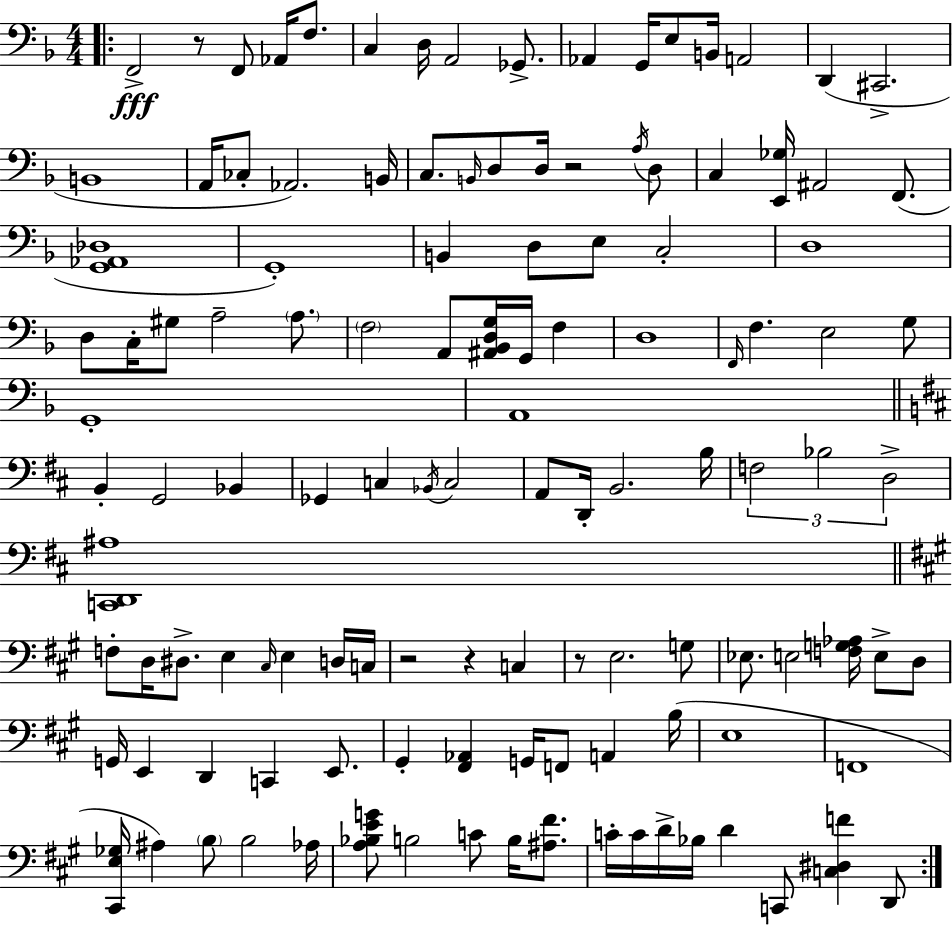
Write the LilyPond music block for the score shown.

{
  \clef bass
  \numericTimeSignature
  \time 4/4
  \key f \major
  \repeat volta 2 { \bar ".|:" f,2->\fff r8 f,8 aes,16 f8. | c4 d16 a,2 ges,8.-> | aes,4 g,16 e8 b,16 a,2 | d,4( cis,2.-> | \break b,1 | a,16 ces8-. aes,2.) b,16 | c8. \grace { b,16 } d8 d16 r2 \acciaccatura { a16 } d8 | c4 <e, ges>16 ais,2 f,8.( | \break <g, aes, des>1 | g,1-.) | b,4 d8 e8 c2-. | d1 | \break d8 c16-. gis8 a2-- \parenthesize a8. | \parenthesize f2 a,8 <ais, bes, d g>16 g,16 f4 | d1 | \grace { f,16 } f4. e2 g8 | \break g,1-. | a,1 | \bar "||" \break \key d \major b,4-. g,2 bes,4 | ges,4 c4 \acciaccatura { bes,16 } c2 | a,8 d,16-. b,2. b16 | \tuplet 3/2 { f2 bes2 d2-> } | \break <c, d, ais>1 | \bar "||" \break \key a \major f8-. d16 dis8.-> e4 \grace { cis16 } e4 d16 c16 | r2 r4 c4 | r8 e2. g8 | ees8. e2 <f g aes>16 e8-> d8 | \break g,16 e,4 d,4 c,4 e,8. | gis,4-. <fis, aes,>4 g,16 f,8 a,4 b16( | e1 | f,1 | \break <cis, e ges>16 ais4) \parenthesize b8 b2 aes16 | <a bes e' g'>8 b2 c'8 b16 <ais fis'>8. | c'16-. c'16 d'16-> bes16 d'4 c,8 <c dis f'>4 d,8 | }
}